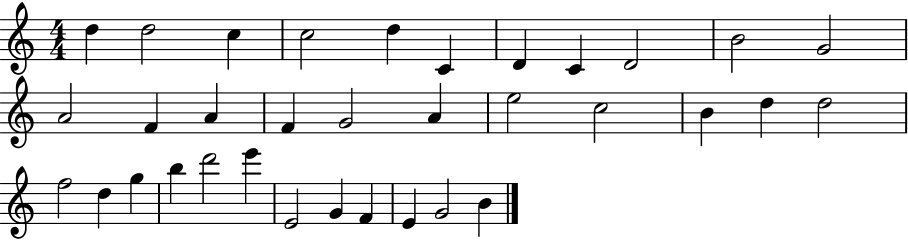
D5/q D5/h C5/q C5/h D5/q C4/q D4/q C4/q D4/h B4/h G4/h A4/h F4/q A4/q F4/q G4/h A4/q E5/h C5/h B4/q D5/q D5/h F5/h D5/q G5/q B5/q D6/h E6/q E4/h G4/q F4/q E4/q G4/h B4/q